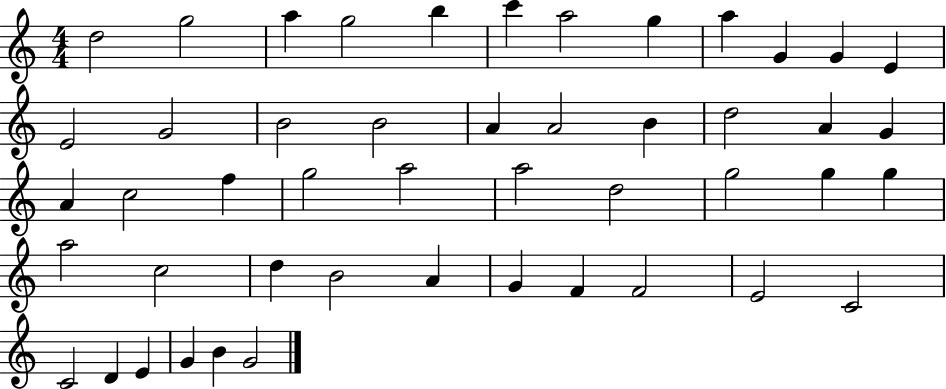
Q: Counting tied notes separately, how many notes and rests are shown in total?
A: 48